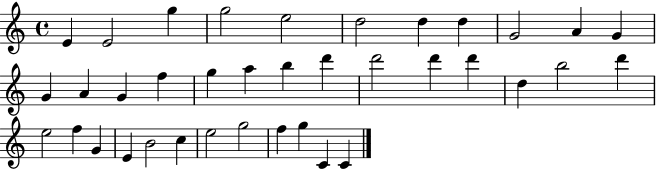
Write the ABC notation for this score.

X:1
T:
M:C
L:1/8
K:C
E2 E4 g2 | g4 e4 | d4 d2 d2 | G4 A2 G2 |
G2 A2 G2 f2 | g2 a2 b2 d'2 | d'4 d'2 d'2 | d2 b4 d'2 |
e4 f2 G2 | E2 B4 c2 | e4 g4 | f2 g2 C2 C2 |]